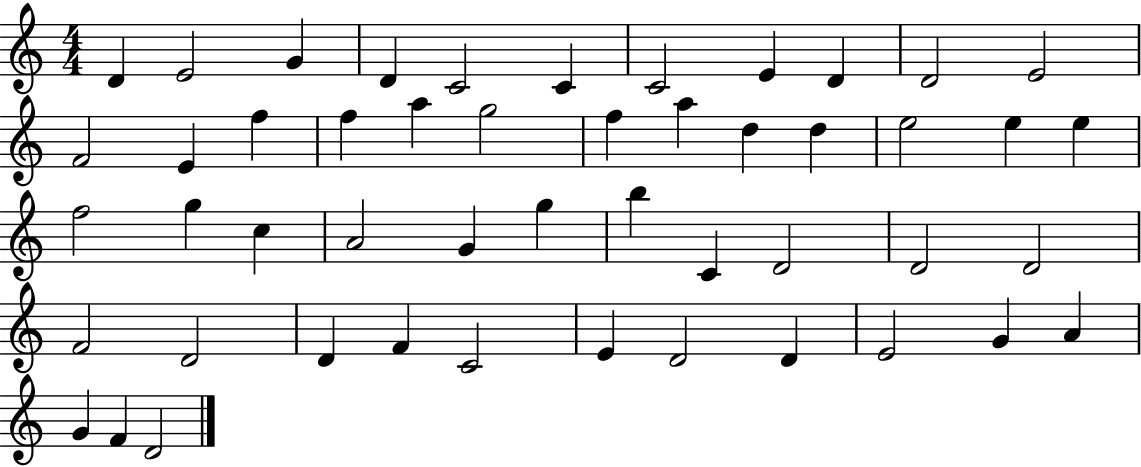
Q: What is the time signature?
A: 4/4